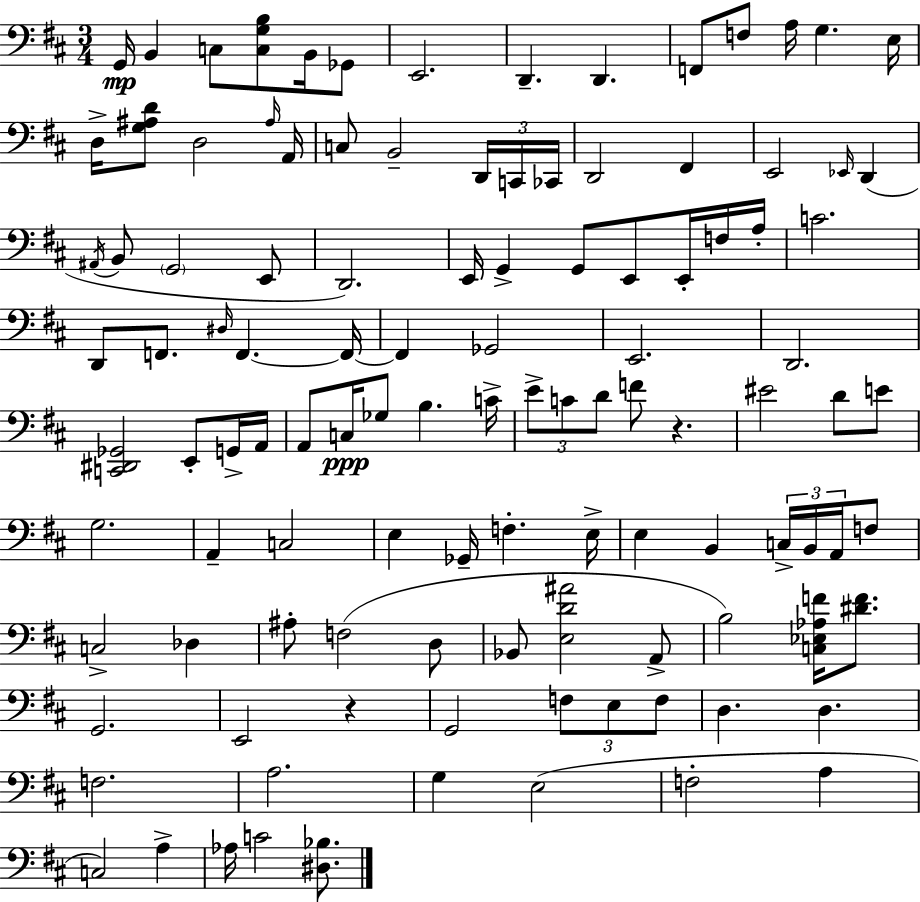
X:1
T:
M:3/4
L:1/8
K:D clef=bass
!mp!G,,/2 B,,2 =C, [=C,G,B,] B,,/2 _G,, | E,,6 | !tenuto!D,,3 D,,3 | =F,, =F, A,/2 G,3 E,/2 |
!accent!D,/2 [G,^A,D] D,4 {^A,/2} =A,,/2 | =C, !tenuto!B,,4 (3D,,/2 =C,,/2 _C,,/2 | D,,4 F,,2 | E,,4 {_E,,/2} (D,,2 |
{/^A,,/2} B,, G,,4 E,, | D,,6) | E,,/2 !accent!G,,2 G,, E,, .E,,/2 =F,/2 .A,/2 | =C6 |
D,, =F,,3/2 {^D,/2} =F,,3- =F,,/2- | =F,,2 _G,,4 | E,,6 | D,,6 |
[=C,,^D,,_G,,]4 .E,, !accent!=G,,/2 A,,/2 | A,, !ppp!=C,/2 _G, B,3 !accent!=C/2 | (3!accent!E =C D =F z3 | ^E4 D =E |
G,6 | !tenuto!A,,2 =C,4 | E,2 !tenuto!_G,,/2 .=F,3 !accent!E,/2 | E,2 B,,2 (3!accent!=C,/2 B,,/2 A,,/2 =F, |
!accent!=C,4 _D,2 | .^A, (=F,4 D, | _B,, [E,D^A]4 !accent!=A,, | B,4) [=C,_E,_A,=F]/2 [^D=F]3/2 |
G,,6 | E,,4 z2 | G,,4 (3=F, E, =F, | D,3 D,3 |
=F,6 | A,6 | G,2 (E,4 | .=F,4 A,2 |
=C,4) !accent!A,2 | _A,/2 =C4 [^D,_B,]3/2 |]